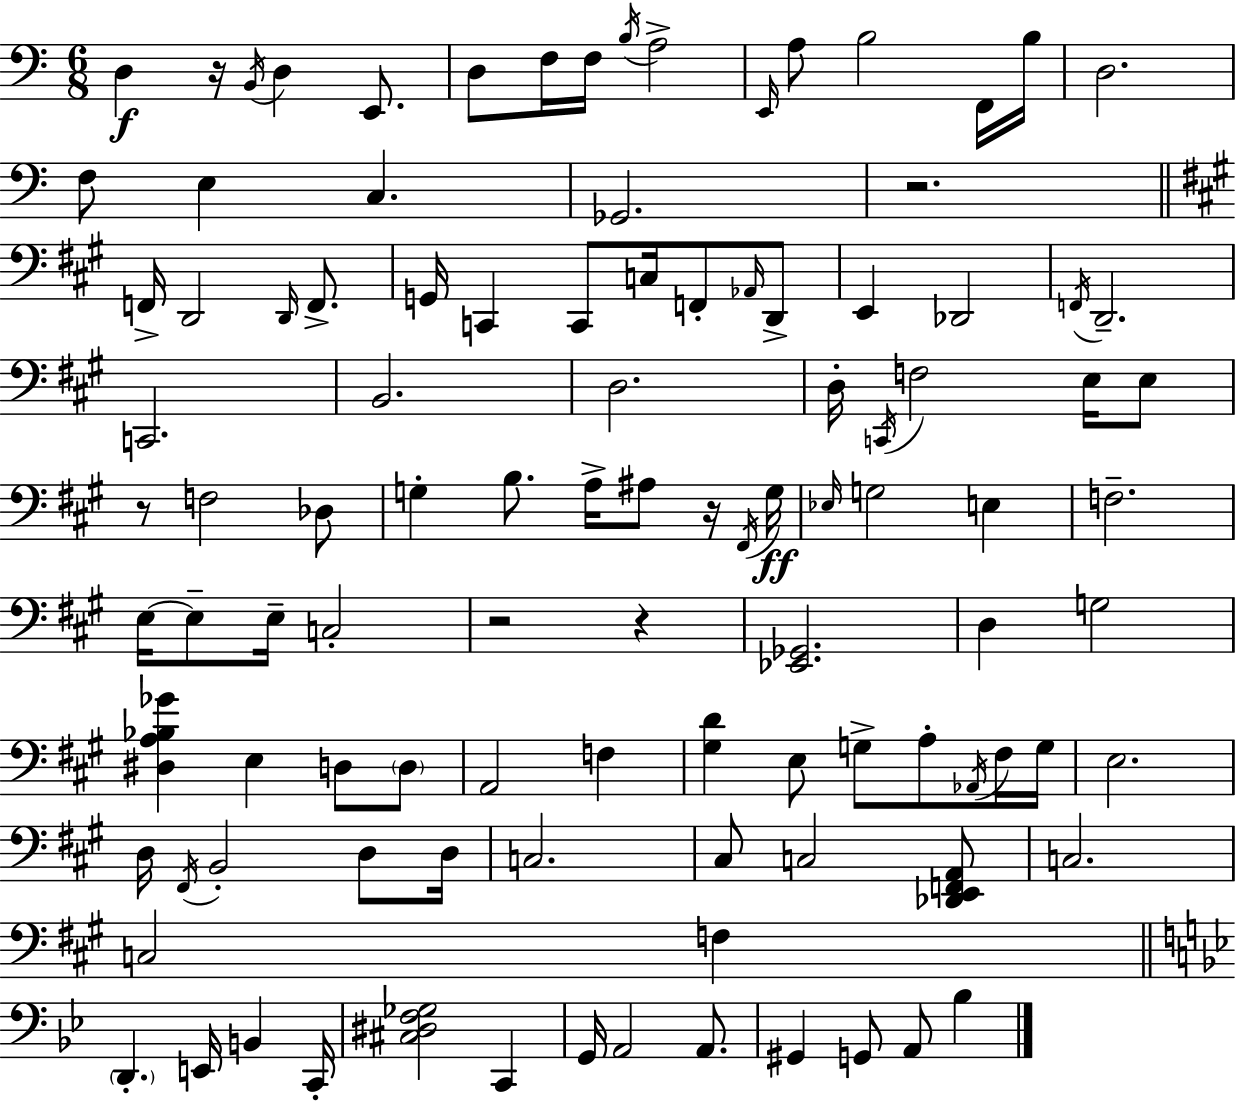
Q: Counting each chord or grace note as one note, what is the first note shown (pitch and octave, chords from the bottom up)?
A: D3